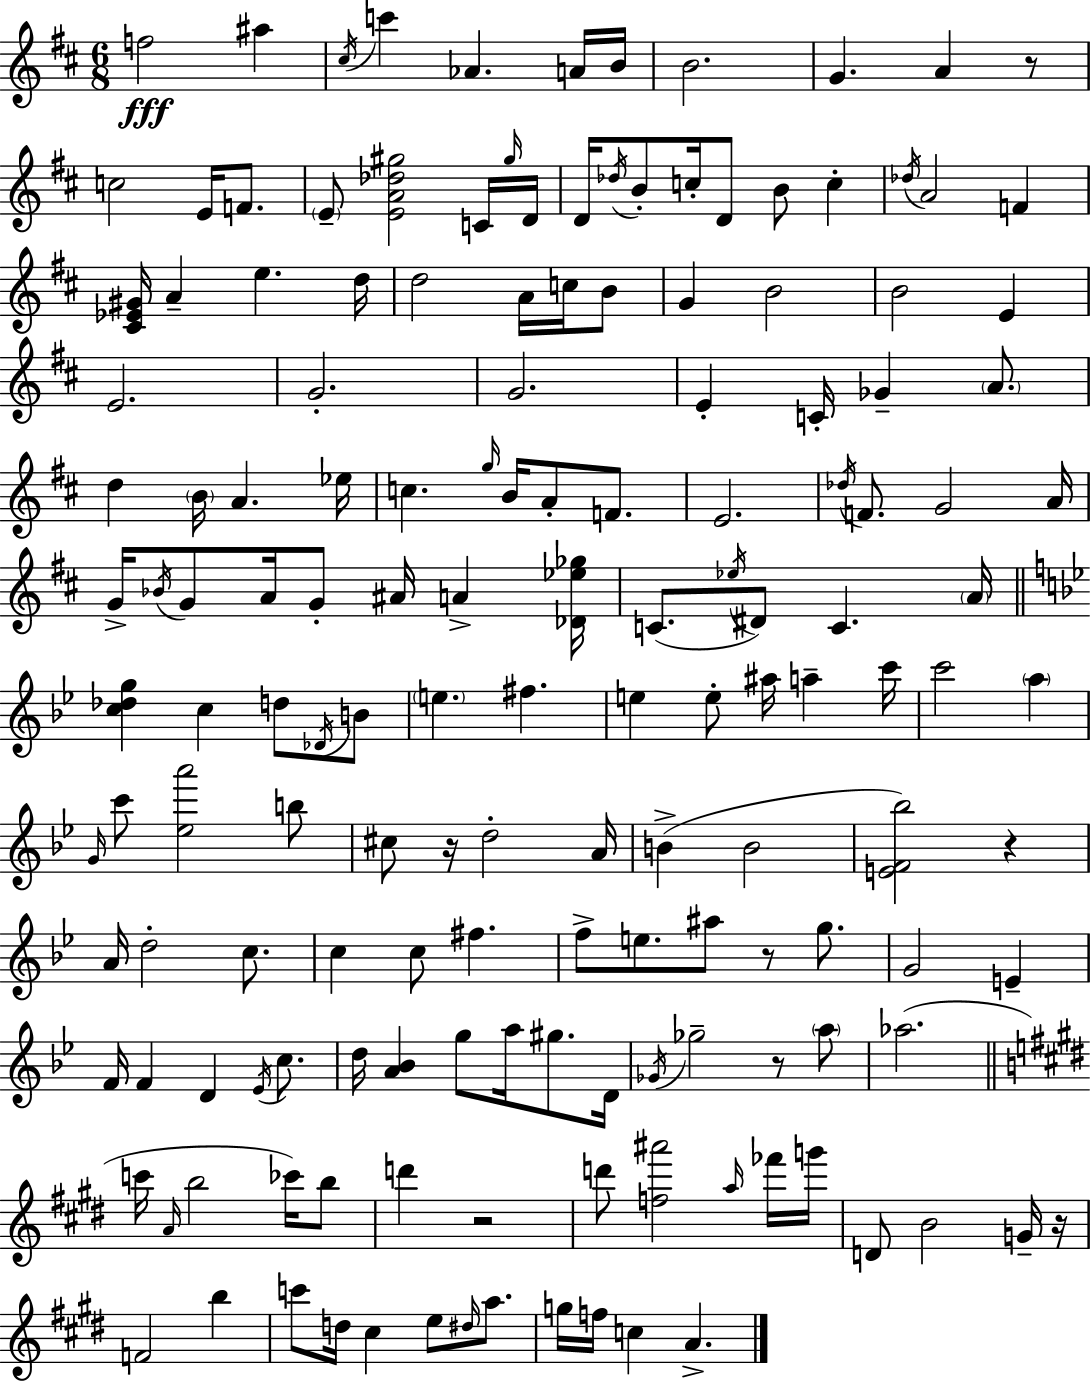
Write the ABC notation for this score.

X:1
T:
M:6/8
L:1/8
K:D
!fff!=f4 ^a2 | {/c/2} =c'2 _A3 =A/2 B/2 | B6 | G3 A2 z |
=c4 E/2 =F3/2 | !tenuto!E [EA_d^g]4 =C/2 {^g/2} =D/2 | D/2 {/_d/2} .B .=c/2 =D B .=c2 | {/_d/2} A4 =F2 |
[C_E^G]/2 !tenuto!A2 =e3 d/2 | d4 A/2 =c/2 B | G2 B4 | B4 E2 |
E6 | .G6 | G6 | .E2 .=C/2 !tenuto!_G2 A3/2 |
d2 B/2 A3 _e/2 | =c3 {g/2} B/2 .A =F3/2 | E6 | {/_d/2} =F3/2 G4 A/2 |
!accent!G/2 {/_B/2} G A/2 .G ^A/2 !accent!=A2 [_D_e_g]/2 | (=C3/2 {/_e/2} ^D) =C3 A/2 ||
K:Gm
[c_dg]2 c2 =d {/_D/2} =B | =e3 ^f3 | =e2 .=e ^a/2 !tenuto!=a2 c'/2 | c'4 a2 |
{G/2} c' [ea']4 =b | ^c z/2 .d4 A/2 | (!accent!=B2 =B4 | [=EFb]4) z2 |
A/2 .d4 c3/2 | c2 c ^f3 | !accent!f =e3/2 ^a z g3/2 | G4 !tenuto!=E2 |
F/2 F2 D2 {/E/2} c3/2 | d/2 [AB]2 g a/2 ^g3/2 D/2 | {/_G/2} !tenuto!_g4 z a | (_a6 ||
K:E
=c'/2 {A/2} b4 _c'/2) b | =d'2 z4 | =d' [=f^a']4 {=a/2} _f'/2 =g'/2 | =D B4 !tenuto!=G/2 z/2 |
=F4 b2 | =c' =d/2 ^c2 e {^d/2} a3/2 | =g/2 =f/2 =c2 !accent!A3 |]